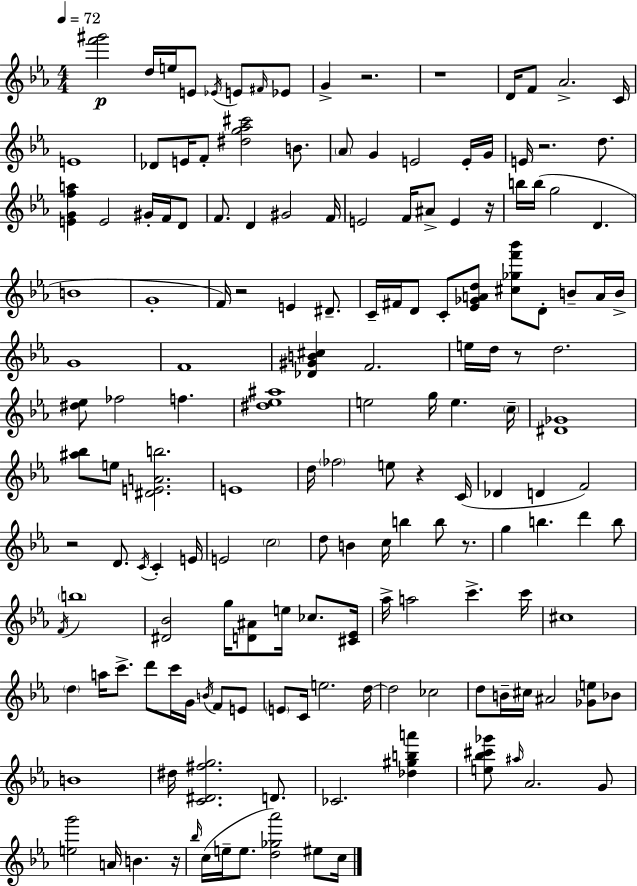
X:1
T:
M:4/4
L:1/8
Q:1/4=72
K:Eb
!p![f'^g']4 d/2 =e/2 =E {/_E/2} =E {^F/2} _E | !accent!G2 z6 | z8 | D/2 F !accent!A6 C/2 |
=E8 | _D =E/2 .F [^dga^c']4 =B3/2 | A G2 =E4 .=E/2 G/2 | =E/2 z6 d3/2 |
[=EGf=a]2 =E4 .^G/2 F/2 D | F3/2 D2 ^G4 F/2 | =E4 F/2 !accent!^A =E2 z/2 | =b/2 (=b/2 g4 D3 |
=B8 | .G8 | F/2) z4 =E2 !tenuto!^D3/2 | !tenuto!C/2 ^F/2 D .C [E_G=Ad] [^c_g=f'b'] .D !tenuto!=B =A/2 !accent!=B/2 |
G8 | F8 | [_D^G=B^c]2 F6 | =e/2 d/2 z d6 |
[^de] _f4 =f3 | [^de^a]8 | =e4 g/2 =e3 !tenuto!c/2 | [^D_G]8 |
[^ab] =e [^D=E=A=b]6 | =E8 | d/2 _f4 =e z2 (C/2 | _D2 =D2 F4) |
z4 D3/2 {/C/2} .C2 =E/2 | =E4 c4 | d =B2 c/2 =b2 =b z3/2 | g2 =b3 d'2 =b |
{/F/2} =b8 | [^DB]4 g/2 [=D^A] =e/2 _c3/2 [^C_E]/2 | !accent!a/2 =a4 !accent!c'3 c'/2 | ^c8 |
d2 =a/2 !accent!c'3/2 d' c'/2 G/2 {/=B/2} F =E | =E C/2 =e6 d/2- | d4 _c4 | d !tenuto!=B/2 ^c/2 ^A4 [_G=e] _B |
=B8 | ^d/2 [C^D^fg]6 =D3/2 | _C6 [_d^g=b=a']2 | [=eb^c'_g'] {^a/2} _A6 =G |
[=eg']4 =A/2 =B3 z/2 | {b/2} (c/2 !tenuto!=e/2 =e3/2 [d_ga']4) ^e c/2 |]